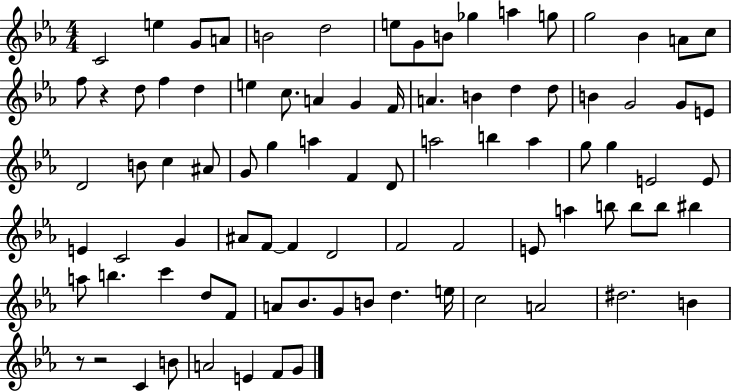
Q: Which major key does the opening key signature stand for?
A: Eb major